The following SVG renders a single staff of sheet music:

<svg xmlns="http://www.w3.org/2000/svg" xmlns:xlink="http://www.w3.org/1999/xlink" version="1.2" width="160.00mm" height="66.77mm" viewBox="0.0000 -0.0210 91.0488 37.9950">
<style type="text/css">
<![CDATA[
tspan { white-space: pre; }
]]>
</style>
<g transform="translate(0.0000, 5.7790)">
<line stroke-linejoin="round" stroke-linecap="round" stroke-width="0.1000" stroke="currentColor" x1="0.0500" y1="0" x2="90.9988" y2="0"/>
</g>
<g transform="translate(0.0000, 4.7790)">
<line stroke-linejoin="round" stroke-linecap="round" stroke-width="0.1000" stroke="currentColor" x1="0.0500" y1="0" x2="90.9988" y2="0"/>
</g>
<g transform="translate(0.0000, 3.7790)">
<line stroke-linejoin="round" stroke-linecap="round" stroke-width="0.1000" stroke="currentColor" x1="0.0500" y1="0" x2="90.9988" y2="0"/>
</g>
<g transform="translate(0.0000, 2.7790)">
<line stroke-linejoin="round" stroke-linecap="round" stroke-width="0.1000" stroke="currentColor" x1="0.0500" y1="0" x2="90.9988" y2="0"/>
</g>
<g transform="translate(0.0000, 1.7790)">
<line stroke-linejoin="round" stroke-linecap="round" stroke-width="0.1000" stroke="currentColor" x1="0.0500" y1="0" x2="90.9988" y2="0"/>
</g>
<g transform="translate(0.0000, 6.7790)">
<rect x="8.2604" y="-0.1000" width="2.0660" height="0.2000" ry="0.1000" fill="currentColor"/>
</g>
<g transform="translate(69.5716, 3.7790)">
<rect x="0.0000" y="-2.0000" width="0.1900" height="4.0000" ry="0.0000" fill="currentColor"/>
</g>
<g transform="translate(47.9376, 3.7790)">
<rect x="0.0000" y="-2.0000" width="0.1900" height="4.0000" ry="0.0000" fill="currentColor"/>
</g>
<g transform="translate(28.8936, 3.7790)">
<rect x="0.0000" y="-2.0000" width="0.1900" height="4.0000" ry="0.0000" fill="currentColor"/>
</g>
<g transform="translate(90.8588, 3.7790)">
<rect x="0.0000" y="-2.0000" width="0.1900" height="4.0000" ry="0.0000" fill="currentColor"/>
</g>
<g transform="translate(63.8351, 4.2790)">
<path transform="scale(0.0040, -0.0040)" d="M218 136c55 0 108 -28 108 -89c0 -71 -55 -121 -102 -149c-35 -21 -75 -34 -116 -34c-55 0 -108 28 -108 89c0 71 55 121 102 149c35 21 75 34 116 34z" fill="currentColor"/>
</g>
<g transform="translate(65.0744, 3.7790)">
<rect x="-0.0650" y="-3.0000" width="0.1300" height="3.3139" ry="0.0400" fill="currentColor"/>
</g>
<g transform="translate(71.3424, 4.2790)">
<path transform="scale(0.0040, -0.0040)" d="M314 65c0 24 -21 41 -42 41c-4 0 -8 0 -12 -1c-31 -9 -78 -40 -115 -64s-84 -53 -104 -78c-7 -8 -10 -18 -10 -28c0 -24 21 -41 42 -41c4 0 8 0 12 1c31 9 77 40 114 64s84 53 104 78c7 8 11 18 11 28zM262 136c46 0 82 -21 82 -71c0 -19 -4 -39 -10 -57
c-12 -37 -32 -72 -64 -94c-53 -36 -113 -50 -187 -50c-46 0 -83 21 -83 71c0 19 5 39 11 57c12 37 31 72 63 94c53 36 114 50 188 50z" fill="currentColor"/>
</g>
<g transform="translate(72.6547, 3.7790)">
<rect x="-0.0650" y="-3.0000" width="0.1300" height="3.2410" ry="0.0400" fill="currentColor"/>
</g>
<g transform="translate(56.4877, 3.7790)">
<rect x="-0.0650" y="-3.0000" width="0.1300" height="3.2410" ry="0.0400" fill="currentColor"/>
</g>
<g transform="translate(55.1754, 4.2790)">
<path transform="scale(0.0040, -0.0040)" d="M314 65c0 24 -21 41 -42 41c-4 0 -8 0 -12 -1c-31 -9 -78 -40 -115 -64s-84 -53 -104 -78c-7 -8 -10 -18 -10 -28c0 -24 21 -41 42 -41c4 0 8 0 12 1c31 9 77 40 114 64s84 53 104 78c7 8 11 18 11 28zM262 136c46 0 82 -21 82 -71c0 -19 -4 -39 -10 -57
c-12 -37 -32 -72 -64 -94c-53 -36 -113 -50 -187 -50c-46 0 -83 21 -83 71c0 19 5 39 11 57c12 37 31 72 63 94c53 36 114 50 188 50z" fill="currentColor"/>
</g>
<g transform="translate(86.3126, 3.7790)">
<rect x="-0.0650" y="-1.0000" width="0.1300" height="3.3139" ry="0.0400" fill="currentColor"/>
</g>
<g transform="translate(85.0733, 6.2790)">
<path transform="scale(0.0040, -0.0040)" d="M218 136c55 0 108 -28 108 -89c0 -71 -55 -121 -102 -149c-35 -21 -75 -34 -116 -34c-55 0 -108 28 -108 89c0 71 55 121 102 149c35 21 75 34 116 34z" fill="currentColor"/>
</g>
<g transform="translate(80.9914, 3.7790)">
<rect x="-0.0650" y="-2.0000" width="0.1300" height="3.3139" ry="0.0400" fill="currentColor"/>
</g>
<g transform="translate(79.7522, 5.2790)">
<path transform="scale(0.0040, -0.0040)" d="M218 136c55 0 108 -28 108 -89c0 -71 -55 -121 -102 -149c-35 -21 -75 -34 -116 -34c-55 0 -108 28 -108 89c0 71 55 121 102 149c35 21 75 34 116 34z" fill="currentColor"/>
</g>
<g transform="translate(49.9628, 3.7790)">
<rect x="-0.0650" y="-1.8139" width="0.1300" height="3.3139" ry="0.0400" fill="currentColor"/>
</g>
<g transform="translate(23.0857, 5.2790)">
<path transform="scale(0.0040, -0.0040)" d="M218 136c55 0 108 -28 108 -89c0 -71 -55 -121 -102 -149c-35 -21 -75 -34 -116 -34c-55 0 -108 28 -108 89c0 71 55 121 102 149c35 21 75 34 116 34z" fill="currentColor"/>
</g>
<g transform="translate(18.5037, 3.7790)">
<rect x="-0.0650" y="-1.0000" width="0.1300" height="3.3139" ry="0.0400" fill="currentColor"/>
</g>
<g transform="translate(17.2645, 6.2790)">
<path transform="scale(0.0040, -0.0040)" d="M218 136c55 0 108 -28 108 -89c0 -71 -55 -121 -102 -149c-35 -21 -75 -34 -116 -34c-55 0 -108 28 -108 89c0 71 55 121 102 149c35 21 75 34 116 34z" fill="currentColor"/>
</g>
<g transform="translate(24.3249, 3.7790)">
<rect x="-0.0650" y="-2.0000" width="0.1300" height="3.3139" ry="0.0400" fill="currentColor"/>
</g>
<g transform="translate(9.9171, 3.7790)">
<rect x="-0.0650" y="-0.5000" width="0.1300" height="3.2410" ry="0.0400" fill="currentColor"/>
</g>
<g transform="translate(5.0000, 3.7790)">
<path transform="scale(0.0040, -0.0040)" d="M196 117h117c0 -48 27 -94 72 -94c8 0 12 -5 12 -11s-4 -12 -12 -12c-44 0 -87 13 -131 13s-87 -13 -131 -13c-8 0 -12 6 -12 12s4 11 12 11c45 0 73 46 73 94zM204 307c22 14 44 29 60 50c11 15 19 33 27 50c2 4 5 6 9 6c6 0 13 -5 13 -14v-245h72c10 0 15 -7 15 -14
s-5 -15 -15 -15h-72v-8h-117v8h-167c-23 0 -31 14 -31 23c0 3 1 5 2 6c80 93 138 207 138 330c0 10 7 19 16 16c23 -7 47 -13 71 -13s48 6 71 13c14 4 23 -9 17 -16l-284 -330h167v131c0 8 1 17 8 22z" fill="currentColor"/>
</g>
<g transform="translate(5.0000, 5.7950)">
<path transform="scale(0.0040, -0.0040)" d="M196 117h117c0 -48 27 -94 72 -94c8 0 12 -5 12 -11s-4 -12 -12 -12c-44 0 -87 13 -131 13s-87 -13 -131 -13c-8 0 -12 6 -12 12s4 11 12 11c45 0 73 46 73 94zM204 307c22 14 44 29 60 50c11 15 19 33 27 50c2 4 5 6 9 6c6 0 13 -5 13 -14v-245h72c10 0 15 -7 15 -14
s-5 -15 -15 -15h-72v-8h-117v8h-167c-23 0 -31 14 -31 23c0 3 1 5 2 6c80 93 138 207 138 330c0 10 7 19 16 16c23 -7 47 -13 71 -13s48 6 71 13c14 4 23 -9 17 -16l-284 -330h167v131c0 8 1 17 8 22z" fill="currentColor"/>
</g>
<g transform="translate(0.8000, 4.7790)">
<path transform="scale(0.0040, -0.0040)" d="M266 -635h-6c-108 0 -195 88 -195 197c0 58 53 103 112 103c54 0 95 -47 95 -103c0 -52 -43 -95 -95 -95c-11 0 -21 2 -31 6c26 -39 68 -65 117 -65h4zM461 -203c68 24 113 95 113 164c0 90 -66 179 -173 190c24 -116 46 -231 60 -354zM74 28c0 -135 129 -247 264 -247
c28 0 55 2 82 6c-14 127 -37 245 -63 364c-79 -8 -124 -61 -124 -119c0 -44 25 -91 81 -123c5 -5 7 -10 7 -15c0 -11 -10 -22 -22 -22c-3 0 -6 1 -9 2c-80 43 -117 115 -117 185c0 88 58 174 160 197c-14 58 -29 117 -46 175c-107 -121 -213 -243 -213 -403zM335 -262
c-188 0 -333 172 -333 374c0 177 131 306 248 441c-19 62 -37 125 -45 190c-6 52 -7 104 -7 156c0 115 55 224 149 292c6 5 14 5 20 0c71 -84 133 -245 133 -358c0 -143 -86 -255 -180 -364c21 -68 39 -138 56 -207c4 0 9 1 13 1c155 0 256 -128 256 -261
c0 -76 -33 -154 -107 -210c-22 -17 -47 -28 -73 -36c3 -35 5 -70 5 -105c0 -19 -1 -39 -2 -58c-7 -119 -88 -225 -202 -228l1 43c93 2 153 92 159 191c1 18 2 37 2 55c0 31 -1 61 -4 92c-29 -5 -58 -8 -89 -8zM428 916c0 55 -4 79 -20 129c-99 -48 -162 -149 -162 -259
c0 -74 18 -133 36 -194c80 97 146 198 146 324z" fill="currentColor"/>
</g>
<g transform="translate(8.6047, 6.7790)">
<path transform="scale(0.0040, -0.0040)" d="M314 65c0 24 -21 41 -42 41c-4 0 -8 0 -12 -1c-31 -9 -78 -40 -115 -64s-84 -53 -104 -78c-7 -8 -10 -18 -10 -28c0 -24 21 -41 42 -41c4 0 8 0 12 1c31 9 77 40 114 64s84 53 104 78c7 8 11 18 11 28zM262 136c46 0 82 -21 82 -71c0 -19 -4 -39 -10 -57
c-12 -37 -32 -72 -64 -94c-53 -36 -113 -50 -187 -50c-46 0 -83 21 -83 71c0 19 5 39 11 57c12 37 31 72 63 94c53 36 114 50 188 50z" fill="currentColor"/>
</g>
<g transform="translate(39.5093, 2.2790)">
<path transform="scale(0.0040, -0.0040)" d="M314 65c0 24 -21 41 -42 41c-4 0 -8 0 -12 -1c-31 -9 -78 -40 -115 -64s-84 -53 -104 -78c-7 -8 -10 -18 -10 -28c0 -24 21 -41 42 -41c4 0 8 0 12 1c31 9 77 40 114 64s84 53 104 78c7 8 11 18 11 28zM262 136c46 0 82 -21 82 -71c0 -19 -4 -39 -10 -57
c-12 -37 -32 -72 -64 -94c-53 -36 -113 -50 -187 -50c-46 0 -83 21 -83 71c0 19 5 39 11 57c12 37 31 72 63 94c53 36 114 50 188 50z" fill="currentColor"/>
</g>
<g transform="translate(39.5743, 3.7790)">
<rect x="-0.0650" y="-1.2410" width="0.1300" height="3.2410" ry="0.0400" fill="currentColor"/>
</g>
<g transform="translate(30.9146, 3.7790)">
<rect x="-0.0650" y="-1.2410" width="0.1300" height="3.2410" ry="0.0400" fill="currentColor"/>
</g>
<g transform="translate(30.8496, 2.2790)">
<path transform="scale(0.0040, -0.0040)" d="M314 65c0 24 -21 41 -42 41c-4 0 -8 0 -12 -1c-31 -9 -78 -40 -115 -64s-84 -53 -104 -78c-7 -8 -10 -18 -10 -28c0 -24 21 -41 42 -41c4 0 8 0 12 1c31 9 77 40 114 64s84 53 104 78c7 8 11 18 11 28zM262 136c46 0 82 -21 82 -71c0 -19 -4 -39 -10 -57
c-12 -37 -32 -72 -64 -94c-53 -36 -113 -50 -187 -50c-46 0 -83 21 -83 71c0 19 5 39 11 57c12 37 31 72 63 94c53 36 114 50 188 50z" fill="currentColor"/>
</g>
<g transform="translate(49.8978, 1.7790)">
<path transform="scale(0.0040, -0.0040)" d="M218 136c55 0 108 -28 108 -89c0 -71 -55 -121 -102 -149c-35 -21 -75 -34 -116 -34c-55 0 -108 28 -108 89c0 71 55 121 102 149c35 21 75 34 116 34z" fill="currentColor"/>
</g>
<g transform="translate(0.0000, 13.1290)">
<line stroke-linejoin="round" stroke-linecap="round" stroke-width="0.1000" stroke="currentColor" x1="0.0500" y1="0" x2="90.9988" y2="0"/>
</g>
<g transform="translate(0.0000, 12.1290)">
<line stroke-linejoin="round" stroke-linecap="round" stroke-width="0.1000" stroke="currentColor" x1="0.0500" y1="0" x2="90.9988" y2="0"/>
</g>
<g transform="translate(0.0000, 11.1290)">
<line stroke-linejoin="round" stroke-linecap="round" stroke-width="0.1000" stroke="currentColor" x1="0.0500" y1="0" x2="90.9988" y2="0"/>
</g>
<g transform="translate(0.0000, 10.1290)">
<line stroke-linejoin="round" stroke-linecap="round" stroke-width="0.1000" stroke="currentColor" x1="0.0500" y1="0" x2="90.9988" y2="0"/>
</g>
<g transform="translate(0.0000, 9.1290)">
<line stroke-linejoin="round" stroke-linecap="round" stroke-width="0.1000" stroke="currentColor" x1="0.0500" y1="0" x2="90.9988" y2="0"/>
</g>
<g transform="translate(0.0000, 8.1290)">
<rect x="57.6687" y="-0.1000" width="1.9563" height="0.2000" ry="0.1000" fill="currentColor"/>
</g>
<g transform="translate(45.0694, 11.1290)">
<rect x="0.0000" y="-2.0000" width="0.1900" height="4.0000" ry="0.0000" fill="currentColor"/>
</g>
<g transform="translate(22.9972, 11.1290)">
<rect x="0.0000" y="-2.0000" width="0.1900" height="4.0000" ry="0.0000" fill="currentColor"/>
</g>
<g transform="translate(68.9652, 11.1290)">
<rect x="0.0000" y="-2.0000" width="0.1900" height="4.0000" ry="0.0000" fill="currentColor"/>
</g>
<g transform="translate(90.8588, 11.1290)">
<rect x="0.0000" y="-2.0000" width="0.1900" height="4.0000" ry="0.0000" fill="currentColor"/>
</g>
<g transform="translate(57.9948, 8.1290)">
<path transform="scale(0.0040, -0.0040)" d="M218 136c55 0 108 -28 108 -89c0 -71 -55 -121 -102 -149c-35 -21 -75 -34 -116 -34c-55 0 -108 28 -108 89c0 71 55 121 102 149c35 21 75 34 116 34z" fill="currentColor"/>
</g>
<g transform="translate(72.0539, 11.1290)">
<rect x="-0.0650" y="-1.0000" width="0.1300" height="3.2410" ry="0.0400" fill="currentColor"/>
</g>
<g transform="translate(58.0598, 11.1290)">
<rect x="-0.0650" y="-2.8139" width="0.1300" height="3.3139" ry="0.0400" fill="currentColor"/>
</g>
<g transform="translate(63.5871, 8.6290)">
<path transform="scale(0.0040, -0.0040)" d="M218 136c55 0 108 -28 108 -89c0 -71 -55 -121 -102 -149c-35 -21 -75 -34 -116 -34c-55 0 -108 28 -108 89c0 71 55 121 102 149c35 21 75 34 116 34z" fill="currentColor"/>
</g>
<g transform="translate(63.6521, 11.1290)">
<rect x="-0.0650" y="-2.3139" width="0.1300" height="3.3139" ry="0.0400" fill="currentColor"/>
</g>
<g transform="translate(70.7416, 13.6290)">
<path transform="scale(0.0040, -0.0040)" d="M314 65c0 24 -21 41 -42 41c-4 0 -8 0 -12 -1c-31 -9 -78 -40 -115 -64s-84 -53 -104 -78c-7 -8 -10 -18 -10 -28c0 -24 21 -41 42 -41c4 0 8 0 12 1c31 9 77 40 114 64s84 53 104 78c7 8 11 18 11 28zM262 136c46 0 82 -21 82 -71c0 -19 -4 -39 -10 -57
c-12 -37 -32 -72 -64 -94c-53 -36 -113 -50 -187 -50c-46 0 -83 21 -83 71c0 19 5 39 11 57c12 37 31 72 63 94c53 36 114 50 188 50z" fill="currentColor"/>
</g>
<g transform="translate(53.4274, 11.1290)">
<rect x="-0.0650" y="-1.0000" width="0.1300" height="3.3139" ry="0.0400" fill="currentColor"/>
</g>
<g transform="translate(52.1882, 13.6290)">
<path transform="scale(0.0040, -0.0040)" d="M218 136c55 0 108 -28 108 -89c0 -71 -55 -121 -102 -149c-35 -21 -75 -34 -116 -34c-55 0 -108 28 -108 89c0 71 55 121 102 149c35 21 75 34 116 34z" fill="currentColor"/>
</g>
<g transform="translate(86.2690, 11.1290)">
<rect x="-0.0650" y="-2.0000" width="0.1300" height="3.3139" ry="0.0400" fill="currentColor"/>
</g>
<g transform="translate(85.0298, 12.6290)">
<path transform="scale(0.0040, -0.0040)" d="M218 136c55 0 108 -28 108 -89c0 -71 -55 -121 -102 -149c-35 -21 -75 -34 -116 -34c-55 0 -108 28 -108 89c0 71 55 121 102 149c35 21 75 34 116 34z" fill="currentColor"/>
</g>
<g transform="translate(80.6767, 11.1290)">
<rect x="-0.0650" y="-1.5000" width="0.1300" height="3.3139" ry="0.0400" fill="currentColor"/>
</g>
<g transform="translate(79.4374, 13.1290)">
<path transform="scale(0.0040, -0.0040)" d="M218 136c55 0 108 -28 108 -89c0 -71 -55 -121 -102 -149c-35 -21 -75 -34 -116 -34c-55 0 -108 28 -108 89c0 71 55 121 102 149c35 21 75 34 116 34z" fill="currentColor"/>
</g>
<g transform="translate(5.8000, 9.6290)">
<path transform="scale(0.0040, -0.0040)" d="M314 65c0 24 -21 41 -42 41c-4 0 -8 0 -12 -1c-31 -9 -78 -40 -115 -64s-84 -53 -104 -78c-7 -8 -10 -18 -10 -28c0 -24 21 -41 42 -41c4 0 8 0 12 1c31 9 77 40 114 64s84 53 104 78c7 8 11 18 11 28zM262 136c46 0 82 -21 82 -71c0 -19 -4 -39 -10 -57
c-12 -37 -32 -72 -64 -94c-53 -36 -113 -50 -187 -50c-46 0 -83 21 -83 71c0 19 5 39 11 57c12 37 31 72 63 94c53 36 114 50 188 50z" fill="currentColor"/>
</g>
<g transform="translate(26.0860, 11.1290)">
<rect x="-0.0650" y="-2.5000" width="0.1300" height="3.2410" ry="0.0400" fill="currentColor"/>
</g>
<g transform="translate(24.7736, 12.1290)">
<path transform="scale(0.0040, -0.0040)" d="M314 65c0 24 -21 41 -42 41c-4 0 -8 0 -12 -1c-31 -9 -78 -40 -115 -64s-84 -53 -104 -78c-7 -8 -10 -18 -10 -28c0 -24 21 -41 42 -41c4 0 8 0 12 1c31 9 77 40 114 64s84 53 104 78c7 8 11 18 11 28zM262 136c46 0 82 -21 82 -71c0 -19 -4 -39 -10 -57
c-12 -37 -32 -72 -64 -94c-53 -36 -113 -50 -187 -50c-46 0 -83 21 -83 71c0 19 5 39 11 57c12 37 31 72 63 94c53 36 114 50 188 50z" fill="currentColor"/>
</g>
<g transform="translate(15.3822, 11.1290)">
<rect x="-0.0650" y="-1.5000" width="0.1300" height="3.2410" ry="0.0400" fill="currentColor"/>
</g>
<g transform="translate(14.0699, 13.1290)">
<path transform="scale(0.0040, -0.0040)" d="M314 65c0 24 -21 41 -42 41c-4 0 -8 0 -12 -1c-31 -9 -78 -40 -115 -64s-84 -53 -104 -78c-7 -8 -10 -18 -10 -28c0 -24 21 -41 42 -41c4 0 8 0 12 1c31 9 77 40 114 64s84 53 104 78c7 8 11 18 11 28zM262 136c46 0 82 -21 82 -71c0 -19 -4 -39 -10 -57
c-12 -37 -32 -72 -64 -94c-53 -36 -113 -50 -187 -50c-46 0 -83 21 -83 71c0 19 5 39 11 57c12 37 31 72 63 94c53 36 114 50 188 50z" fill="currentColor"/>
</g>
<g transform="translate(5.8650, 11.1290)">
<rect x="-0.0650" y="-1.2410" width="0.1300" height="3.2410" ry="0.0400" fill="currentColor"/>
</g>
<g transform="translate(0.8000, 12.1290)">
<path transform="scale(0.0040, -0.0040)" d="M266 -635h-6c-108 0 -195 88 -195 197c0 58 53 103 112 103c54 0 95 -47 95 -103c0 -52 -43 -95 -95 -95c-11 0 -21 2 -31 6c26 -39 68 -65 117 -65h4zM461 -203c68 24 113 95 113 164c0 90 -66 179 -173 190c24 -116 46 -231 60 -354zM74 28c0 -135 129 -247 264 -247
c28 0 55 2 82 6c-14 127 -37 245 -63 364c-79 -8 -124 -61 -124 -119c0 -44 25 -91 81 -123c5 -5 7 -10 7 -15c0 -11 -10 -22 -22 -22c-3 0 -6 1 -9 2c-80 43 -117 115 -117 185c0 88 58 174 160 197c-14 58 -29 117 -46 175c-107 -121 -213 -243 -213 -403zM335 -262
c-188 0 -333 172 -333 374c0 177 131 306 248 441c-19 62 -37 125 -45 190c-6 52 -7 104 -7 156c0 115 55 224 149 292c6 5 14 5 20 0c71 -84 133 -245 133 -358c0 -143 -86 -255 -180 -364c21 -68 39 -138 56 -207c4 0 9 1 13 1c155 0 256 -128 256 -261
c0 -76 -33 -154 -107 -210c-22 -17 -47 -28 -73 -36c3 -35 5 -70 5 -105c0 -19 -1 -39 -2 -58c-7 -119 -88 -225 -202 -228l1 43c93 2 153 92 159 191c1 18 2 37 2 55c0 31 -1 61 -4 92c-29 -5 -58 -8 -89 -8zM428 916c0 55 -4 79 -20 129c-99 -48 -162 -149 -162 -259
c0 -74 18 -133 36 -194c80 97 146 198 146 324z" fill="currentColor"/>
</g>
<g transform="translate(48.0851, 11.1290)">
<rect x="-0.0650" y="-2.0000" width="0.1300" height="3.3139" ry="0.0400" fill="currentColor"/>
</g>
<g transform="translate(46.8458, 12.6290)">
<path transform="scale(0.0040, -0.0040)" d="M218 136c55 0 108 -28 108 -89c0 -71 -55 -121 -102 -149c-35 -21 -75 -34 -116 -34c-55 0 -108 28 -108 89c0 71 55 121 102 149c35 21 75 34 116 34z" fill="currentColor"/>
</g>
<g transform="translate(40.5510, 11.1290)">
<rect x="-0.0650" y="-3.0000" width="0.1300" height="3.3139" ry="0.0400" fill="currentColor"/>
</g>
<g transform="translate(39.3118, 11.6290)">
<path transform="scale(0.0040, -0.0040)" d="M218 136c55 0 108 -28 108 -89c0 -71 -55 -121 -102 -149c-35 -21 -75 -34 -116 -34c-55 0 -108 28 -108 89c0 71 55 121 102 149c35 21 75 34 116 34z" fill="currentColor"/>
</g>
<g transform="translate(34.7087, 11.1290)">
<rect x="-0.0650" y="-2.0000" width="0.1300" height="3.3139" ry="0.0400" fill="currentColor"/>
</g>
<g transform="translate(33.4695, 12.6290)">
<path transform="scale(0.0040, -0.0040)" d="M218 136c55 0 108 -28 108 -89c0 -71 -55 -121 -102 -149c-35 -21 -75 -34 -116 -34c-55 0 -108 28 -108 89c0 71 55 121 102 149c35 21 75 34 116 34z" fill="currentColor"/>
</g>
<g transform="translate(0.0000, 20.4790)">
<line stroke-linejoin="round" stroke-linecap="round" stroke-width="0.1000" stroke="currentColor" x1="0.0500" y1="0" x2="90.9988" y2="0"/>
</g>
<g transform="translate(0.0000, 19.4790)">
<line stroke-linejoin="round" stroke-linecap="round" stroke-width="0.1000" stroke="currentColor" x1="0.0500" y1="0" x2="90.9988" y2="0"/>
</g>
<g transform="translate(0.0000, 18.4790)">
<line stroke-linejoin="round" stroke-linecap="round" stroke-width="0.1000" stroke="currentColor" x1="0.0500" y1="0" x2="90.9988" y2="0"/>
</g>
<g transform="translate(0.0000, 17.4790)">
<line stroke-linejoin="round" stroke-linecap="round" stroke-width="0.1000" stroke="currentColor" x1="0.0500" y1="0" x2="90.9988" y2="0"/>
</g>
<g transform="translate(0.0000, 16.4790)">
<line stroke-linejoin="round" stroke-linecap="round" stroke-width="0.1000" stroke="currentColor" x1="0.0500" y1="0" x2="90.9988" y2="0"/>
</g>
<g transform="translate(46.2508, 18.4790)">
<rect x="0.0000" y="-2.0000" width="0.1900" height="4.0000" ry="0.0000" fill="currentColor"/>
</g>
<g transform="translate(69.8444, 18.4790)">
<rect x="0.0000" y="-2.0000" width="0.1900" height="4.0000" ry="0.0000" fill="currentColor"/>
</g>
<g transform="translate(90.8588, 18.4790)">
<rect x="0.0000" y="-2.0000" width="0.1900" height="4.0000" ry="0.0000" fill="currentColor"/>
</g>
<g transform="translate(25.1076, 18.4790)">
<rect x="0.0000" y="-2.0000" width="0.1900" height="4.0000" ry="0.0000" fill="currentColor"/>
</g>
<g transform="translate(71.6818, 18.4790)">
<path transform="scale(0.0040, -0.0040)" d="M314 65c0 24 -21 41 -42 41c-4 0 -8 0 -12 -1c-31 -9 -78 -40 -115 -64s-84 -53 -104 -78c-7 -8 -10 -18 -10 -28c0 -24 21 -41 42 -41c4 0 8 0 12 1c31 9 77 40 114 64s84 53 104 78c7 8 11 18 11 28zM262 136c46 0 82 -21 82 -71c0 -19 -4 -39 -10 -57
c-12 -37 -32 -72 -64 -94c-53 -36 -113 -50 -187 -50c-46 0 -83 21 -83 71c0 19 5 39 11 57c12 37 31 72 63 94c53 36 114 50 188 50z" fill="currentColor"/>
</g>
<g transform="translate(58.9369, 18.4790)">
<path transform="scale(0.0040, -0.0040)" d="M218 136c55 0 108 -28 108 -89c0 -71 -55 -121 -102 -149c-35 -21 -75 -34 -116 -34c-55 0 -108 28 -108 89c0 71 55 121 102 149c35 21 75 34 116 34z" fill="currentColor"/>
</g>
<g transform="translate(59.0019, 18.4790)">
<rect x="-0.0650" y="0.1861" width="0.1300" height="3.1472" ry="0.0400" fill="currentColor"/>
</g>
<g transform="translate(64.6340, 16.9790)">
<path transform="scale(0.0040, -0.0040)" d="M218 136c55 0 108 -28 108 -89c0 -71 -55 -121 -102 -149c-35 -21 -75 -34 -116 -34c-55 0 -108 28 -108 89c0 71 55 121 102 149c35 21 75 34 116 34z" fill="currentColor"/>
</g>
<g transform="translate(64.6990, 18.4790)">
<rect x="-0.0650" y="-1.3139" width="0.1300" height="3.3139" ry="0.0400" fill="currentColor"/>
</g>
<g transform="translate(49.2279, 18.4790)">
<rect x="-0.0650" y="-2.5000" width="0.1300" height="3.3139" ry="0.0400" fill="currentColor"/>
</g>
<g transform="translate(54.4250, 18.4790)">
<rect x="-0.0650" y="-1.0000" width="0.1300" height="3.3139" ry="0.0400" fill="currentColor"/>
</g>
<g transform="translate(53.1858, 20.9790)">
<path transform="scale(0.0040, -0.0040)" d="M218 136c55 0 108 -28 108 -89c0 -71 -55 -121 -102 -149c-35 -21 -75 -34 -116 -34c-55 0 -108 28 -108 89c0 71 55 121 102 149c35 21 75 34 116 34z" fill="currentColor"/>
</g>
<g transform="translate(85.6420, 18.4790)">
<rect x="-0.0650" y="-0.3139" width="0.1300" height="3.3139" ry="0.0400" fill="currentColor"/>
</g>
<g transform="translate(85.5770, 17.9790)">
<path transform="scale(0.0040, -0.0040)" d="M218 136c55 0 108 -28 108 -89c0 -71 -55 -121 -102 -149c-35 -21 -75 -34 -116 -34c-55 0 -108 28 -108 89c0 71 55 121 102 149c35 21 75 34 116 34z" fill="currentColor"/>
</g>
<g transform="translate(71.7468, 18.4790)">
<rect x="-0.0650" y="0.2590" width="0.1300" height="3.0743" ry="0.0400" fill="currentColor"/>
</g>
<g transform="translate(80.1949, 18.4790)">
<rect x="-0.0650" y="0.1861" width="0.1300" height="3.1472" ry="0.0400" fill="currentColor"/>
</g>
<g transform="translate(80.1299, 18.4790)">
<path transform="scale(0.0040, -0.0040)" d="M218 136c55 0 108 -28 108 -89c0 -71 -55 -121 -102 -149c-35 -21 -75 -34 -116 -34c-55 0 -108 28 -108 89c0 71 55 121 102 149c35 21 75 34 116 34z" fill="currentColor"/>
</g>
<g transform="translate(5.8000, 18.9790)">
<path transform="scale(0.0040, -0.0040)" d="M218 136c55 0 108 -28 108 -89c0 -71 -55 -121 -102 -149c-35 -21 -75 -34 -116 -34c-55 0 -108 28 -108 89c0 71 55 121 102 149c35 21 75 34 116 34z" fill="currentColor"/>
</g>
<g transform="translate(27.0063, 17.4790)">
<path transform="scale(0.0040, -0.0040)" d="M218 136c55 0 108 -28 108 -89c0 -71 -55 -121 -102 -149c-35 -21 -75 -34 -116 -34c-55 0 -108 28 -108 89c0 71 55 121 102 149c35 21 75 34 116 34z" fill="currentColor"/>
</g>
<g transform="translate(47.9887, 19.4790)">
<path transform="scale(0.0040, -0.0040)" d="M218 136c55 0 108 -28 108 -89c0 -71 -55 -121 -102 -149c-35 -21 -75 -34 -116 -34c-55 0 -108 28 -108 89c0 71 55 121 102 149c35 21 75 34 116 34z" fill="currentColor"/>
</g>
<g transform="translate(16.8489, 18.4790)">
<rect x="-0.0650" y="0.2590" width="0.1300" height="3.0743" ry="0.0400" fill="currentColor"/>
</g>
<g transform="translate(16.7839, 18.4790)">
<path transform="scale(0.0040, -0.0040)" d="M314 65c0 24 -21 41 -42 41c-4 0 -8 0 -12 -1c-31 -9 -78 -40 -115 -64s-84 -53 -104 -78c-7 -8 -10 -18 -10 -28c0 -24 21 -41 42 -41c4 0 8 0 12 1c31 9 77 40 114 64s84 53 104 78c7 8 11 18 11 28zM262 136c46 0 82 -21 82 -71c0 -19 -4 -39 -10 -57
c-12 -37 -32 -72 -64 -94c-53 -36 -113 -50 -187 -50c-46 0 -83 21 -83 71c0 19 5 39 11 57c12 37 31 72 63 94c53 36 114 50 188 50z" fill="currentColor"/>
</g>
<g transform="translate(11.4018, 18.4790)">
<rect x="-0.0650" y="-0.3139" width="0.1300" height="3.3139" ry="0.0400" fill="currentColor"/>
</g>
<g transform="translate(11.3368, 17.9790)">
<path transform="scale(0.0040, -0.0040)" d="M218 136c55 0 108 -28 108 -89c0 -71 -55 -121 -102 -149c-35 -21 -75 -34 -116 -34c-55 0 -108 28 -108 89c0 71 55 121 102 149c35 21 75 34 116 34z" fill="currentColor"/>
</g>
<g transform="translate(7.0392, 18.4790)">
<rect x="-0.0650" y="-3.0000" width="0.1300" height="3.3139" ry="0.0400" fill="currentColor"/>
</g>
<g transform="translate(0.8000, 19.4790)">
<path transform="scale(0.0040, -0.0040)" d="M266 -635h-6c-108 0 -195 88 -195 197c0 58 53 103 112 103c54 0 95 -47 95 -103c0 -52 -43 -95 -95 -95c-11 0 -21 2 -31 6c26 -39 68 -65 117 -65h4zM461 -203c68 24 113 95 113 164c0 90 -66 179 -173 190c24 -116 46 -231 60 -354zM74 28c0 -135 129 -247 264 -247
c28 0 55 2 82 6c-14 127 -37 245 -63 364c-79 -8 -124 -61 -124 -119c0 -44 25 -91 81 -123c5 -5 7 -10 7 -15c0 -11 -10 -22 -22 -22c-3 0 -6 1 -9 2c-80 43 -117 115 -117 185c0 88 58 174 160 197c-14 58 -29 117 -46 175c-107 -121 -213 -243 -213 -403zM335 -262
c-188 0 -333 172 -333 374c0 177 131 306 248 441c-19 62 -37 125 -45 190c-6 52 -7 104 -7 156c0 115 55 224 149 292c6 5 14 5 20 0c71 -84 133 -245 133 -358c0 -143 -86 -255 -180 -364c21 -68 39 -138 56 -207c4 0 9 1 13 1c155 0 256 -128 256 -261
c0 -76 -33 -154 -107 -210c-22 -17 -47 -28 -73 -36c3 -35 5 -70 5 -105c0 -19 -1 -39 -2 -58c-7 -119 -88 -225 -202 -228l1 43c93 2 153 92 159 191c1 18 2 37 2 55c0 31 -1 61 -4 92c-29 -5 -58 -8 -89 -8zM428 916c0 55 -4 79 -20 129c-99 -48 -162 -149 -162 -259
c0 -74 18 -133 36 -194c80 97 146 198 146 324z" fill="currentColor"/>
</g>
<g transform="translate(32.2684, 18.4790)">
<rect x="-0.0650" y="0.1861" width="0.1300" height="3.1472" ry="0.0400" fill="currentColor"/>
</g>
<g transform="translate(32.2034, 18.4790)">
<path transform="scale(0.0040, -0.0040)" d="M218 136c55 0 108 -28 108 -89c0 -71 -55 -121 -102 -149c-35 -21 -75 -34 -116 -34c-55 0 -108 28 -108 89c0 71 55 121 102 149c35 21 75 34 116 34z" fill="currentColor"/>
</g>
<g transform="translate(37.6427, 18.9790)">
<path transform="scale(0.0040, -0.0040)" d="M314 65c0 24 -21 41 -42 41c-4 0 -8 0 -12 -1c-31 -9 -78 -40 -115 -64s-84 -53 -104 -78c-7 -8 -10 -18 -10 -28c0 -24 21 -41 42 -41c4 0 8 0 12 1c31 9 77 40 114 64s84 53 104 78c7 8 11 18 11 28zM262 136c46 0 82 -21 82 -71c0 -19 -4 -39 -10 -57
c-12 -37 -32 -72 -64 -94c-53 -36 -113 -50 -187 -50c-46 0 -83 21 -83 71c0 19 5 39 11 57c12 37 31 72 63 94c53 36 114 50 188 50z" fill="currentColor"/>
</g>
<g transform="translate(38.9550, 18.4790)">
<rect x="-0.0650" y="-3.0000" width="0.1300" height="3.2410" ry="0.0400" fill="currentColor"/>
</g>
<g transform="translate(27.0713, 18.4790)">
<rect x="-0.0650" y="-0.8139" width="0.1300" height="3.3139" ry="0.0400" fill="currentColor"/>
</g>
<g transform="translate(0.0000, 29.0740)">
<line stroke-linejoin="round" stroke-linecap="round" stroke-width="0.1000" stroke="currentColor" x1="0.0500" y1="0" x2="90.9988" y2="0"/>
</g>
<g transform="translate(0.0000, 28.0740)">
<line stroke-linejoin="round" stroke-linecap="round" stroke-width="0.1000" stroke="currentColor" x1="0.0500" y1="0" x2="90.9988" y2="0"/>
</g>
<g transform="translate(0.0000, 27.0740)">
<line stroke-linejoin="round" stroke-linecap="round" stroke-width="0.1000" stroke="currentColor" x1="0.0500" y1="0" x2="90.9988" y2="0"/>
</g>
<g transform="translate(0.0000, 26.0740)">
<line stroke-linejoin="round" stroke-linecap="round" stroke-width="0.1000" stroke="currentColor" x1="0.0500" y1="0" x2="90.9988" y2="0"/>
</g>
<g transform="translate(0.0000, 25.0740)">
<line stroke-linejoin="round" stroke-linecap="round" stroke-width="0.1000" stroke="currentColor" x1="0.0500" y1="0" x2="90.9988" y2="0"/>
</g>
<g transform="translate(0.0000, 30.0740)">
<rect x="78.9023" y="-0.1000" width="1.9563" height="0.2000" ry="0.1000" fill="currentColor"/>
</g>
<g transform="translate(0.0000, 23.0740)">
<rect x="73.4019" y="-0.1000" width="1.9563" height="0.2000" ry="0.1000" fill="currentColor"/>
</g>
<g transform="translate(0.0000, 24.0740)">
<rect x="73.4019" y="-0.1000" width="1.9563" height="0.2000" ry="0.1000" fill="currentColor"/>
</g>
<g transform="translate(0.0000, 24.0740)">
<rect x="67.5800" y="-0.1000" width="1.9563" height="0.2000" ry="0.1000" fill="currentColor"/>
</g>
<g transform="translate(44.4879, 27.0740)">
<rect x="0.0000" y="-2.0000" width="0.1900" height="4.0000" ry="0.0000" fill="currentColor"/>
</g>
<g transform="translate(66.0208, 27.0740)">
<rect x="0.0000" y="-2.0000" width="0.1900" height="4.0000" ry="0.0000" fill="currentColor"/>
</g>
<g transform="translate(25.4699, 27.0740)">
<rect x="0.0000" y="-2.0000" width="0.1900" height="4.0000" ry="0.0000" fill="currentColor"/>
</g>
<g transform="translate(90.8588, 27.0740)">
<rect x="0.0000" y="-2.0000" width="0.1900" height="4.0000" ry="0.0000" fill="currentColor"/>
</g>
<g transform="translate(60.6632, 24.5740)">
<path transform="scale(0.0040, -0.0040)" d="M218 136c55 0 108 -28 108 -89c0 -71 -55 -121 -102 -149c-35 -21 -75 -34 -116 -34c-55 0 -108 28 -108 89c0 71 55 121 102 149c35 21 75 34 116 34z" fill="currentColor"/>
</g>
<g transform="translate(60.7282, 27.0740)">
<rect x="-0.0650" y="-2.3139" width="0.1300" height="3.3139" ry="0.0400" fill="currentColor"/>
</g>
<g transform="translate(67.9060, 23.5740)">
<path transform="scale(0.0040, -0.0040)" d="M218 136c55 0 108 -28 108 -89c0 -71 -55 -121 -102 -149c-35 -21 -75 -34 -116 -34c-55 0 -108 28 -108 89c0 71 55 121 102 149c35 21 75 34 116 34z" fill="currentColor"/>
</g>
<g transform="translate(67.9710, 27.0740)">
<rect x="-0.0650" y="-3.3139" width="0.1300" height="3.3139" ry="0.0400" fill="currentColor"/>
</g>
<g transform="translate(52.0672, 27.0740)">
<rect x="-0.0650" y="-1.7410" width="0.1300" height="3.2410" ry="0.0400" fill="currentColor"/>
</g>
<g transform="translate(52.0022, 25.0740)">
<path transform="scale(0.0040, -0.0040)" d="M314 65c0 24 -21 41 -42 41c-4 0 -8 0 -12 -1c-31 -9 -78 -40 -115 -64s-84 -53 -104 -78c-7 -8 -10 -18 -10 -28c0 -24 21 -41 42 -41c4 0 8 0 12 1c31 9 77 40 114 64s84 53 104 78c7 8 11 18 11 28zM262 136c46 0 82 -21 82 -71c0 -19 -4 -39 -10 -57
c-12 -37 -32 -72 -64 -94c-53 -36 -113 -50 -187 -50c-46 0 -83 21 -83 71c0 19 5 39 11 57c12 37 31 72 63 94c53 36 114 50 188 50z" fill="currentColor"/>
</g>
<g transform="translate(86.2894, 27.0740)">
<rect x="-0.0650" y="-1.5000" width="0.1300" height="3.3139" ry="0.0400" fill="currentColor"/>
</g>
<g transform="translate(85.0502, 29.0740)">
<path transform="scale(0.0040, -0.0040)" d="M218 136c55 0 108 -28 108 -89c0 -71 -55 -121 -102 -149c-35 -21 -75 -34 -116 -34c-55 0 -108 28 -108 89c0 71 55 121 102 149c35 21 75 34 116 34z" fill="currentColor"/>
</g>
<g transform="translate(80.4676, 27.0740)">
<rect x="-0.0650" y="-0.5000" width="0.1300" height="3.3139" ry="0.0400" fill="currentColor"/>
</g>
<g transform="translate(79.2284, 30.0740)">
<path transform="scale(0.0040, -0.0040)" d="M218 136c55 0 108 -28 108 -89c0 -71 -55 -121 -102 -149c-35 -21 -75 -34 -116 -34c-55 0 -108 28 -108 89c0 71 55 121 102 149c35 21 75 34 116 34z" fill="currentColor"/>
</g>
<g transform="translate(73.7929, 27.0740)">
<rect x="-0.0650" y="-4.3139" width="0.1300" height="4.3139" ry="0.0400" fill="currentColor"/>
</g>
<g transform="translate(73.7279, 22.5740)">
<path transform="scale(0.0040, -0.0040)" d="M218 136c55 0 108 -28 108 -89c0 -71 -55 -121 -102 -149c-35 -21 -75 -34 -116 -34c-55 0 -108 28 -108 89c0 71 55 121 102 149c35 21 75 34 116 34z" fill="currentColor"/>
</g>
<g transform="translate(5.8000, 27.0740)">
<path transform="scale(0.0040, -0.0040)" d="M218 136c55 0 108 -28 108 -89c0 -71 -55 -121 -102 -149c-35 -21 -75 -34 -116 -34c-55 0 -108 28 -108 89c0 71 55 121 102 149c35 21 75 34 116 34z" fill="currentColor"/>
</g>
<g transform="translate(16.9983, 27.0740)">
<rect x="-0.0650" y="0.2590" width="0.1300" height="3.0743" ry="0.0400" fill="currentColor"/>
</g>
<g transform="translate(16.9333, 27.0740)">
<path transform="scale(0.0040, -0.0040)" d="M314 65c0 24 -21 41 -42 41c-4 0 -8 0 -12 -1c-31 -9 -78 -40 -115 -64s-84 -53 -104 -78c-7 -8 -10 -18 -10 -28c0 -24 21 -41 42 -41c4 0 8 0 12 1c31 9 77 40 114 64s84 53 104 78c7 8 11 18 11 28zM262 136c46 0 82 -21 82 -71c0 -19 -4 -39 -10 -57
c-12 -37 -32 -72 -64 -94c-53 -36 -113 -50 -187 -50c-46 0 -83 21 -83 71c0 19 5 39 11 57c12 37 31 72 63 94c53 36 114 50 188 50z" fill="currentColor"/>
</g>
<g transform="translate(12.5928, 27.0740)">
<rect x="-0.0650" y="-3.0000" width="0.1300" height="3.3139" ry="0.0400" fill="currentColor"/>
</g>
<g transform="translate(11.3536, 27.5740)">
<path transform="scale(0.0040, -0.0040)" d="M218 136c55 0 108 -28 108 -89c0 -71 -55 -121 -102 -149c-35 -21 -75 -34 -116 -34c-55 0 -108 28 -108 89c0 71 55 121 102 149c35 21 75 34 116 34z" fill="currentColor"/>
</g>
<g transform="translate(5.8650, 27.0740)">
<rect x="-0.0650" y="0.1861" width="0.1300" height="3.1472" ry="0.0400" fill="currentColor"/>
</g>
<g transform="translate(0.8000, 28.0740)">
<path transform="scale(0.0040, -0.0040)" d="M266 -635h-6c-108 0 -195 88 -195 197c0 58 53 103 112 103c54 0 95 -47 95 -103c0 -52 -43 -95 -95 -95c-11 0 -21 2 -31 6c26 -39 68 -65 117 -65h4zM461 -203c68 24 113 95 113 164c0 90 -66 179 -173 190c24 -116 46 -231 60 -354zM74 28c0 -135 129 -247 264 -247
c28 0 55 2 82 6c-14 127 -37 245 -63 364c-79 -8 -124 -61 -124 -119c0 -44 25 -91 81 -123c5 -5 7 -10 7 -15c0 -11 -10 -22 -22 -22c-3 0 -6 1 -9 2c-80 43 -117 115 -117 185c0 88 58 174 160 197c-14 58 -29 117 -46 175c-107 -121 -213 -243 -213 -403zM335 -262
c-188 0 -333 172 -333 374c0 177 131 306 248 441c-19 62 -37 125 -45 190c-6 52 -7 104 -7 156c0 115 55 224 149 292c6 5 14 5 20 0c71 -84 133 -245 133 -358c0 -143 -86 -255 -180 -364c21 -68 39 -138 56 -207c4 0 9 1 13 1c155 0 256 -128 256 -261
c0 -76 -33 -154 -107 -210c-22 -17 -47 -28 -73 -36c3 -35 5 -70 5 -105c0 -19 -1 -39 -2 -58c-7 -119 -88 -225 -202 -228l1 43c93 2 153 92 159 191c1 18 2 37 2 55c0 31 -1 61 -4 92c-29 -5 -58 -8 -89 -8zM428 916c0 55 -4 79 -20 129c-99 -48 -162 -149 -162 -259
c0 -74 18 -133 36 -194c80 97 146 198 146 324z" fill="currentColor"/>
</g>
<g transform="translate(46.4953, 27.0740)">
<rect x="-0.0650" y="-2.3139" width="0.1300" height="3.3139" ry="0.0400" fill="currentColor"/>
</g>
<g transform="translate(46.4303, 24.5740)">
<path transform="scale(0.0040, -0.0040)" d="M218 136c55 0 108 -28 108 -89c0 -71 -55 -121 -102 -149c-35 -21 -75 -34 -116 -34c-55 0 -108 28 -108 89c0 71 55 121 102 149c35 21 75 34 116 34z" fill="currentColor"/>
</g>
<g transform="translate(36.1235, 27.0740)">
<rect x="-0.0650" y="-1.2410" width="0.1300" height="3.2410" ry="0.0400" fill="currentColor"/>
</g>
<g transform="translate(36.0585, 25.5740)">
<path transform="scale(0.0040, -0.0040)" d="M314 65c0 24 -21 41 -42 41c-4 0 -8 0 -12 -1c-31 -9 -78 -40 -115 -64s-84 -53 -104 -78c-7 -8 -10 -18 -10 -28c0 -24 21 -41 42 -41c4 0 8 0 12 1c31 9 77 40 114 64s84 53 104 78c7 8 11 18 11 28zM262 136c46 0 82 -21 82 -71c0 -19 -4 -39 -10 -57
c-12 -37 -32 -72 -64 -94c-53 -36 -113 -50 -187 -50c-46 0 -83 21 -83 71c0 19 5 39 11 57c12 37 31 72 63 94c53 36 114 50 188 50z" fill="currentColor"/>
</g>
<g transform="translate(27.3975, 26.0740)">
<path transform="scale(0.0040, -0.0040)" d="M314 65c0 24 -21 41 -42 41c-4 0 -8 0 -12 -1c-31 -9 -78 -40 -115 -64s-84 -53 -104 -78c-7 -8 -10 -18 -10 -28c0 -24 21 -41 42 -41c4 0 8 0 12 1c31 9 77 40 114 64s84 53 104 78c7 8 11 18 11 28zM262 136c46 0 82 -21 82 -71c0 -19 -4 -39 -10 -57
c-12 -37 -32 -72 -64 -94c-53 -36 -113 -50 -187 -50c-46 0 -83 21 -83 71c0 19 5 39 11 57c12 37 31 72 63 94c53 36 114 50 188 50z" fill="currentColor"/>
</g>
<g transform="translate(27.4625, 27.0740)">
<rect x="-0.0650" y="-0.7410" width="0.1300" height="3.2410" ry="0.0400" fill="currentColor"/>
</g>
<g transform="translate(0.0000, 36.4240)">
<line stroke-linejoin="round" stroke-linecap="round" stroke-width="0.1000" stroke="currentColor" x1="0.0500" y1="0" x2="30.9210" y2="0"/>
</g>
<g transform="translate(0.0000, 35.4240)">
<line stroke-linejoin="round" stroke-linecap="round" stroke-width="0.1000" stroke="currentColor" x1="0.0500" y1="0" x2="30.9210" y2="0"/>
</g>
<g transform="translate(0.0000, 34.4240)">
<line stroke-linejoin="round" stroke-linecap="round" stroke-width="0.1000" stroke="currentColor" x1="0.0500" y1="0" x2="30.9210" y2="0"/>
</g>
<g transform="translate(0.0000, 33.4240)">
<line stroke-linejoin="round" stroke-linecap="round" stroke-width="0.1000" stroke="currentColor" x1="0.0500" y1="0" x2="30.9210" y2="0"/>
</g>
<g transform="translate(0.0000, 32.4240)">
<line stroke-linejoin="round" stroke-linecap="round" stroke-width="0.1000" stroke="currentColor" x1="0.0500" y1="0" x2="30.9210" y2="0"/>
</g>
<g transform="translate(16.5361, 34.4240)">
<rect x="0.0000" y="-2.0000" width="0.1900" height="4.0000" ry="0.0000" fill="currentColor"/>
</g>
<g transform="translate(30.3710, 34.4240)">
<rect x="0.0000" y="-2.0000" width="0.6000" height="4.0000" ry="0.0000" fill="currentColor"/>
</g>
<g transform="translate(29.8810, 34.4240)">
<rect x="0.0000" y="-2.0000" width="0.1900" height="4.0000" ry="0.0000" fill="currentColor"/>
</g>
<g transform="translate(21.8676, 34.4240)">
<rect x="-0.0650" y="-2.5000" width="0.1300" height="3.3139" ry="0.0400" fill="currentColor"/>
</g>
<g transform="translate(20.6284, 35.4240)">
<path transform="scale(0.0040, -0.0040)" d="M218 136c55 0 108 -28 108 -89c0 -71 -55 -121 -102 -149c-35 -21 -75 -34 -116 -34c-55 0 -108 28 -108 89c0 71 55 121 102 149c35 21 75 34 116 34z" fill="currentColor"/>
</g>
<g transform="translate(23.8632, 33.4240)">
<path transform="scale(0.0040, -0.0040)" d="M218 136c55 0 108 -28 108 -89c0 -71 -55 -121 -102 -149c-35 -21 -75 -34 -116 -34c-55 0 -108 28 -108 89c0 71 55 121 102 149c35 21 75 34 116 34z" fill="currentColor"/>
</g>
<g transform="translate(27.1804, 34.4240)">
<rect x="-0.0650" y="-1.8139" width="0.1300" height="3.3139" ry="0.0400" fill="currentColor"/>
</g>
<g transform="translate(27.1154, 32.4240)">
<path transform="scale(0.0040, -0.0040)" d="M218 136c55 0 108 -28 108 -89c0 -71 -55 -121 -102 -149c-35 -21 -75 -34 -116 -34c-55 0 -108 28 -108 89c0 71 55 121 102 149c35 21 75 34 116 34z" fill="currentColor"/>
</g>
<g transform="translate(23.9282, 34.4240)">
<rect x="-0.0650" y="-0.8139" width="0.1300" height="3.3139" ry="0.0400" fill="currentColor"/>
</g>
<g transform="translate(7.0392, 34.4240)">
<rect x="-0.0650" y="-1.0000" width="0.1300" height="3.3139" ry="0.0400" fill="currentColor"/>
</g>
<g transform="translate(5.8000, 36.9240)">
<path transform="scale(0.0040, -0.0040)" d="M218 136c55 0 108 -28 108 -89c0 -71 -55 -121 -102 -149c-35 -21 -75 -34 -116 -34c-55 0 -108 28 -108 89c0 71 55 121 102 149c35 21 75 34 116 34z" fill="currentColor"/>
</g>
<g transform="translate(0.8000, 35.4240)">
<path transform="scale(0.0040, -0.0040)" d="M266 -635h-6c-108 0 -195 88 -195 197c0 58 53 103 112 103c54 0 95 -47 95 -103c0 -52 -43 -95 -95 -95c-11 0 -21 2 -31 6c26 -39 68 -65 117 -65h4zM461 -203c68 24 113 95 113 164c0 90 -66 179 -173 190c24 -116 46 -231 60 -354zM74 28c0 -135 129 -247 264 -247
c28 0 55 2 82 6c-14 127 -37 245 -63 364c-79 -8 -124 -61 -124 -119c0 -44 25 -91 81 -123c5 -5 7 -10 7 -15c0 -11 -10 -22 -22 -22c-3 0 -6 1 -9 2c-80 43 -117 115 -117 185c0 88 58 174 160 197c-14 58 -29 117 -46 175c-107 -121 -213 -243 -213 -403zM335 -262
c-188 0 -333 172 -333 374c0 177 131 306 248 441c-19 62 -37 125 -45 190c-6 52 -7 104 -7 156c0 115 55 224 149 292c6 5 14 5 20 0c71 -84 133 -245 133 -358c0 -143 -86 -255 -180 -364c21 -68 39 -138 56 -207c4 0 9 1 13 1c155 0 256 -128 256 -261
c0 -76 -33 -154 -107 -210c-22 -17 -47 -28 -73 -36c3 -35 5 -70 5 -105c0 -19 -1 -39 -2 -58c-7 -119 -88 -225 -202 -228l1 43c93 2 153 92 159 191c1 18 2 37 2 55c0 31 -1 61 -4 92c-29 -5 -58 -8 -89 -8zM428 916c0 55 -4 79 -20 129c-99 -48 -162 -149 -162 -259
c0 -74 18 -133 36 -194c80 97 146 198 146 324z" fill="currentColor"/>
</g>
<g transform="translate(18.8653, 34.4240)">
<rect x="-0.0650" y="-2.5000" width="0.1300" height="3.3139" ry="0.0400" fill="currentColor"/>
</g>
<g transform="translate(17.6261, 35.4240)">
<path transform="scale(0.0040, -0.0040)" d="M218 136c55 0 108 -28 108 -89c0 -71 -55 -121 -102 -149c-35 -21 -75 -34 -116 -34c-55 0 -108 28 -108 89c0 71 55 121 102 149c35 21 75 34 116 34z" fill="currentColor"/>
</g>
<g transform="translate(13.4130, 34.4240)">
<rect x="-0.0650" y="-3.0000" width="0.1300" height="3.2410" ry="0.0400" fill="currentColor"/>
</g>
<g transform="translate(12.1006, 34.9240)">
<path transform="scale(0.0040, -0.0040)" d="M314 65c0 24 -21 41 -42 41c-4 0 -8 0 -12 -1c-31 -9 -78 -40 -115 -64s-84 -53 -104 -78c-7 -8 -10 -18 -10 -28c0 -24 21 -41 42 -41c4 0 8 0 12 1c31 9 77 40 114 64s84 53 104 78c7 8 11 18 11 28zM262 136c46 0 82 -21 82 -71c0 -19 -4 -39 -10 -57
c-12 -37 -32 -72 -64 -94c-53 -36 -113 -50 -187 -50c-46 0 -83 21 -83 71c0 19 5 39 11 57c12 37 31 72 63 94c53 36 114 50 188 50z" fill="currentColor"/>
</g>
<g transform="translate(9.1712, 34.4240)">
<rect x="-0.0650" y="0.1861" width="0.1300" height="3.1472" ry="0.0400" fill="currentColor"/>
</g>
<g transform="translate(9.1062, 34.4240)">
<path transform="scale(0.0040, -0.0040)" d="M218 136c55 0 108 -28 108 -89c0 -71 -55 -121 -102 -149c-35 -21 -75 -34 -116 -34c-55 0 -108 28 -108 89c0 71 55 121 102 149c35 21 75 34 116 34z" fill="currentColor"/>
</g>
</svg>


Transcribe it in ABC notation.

X:1
T:
M:4/4
L:1/8
K:C
C4 D2 F2 | e4 e4 | f2 A4 A2 | A4 F2 D2 |
e4 E4 | G4 F2 A2 | F2 D2 a2 g2 | D4 E2 F2 |
A2 c2 B4 | d2 B2 A4 | G2 D2 B2 e2 | B4 B2 c2 |
B2 A2 B4 | d4 e4 | g2 f4 g2 | b2 d'2 C2 E2 |
D2 B2 A4 | G2 G2 d2 f2 |]